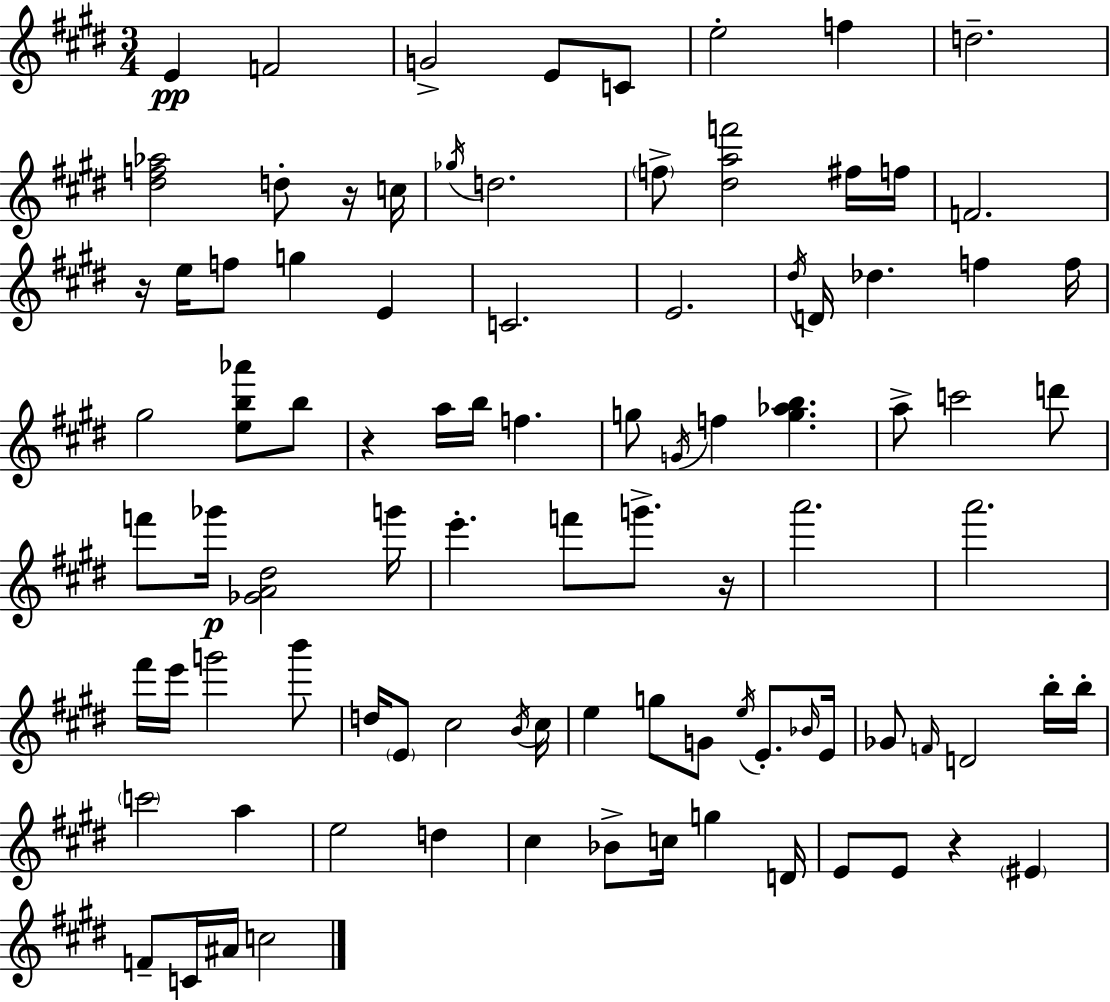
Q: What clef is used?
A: treble